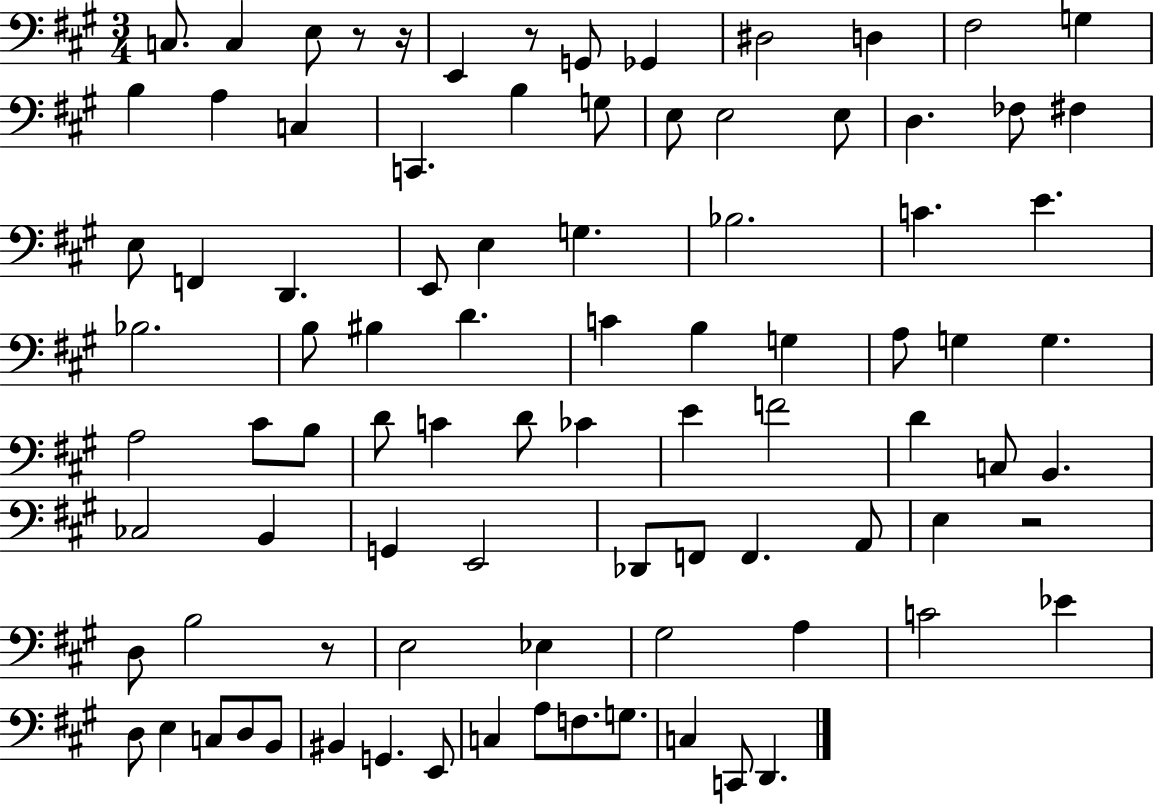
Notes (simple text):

C3/e. C3/q E3/e R/e R/s E2/q R/e G2/e Gb2/q D#3/h D3/q F#3/h G3/q B3/q A3/q C3/q C2/q. B3/q G3/e E3/e E3/h E3/e D3/q. Fb3/e F#3/q E3/e F2/q D2/q. E2/e E3/q G3/q. Bb3/h. C4/q. E4/q. Bb3/h. B3/e B#3/q D4/q. C4/q B3/q G3/q A3/e G3/q G3/q. A3/h C#4/e B3/e D4/e C4/q D4/e Cb4/q E4/q F4/h D4/q C3/e B2/q. Cb3/h B2/q G2/q E2/h Db2/e F2/e F2/q. A2/e E3/q R/h D3/e B3/h R/e E3/h Eb3/q G#3/h A3/q C4/h Eb4/q D3/e E3/q C3/e D3/e B2/e B#2/q G2/q. E2/e C3/q A3/e F3/e. G3/e. C3/q C2/e D2/q.